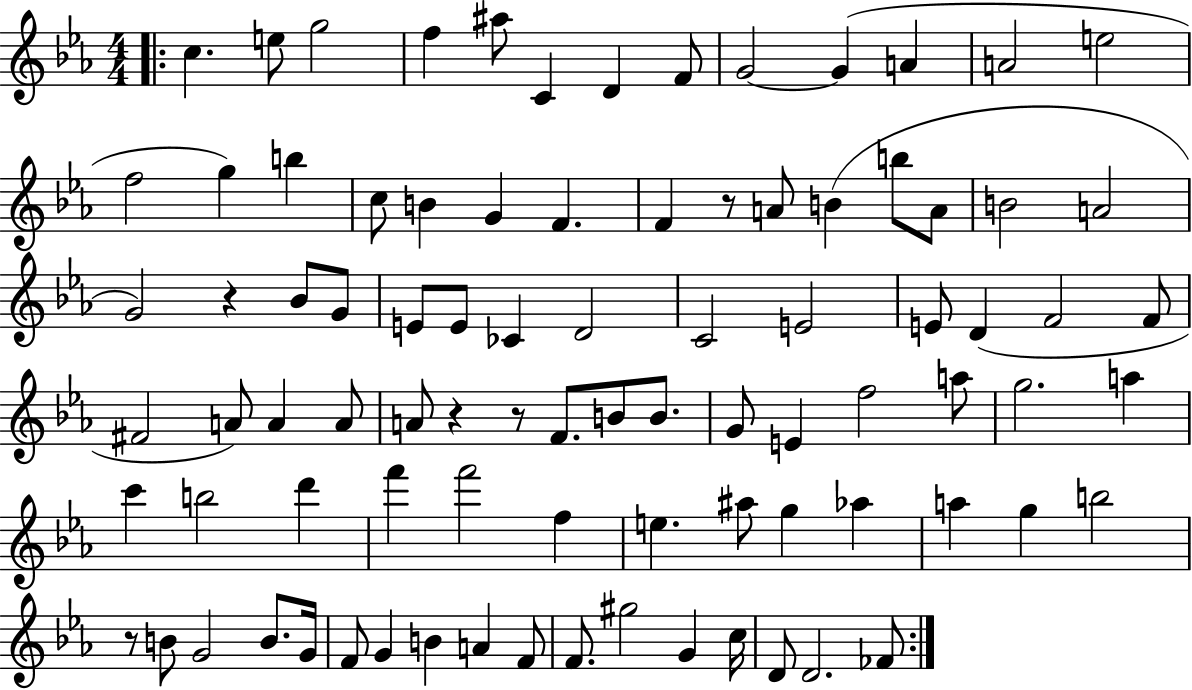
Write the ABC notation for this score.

X:1
T:
M:4/4
L:1/8
K:Eb
|: c3 =e g4 | f2 ^a C2 D2 F | G4- (G2 =A2 | =A4 =e4 |
f4 g2) =b2 | c =B2 G2 F3 | F2 z =A (=B2 =b =A | =B4 =A4 |
G4) z2 B G | =E =E _C2 D4 | C4 =E4 | =E (D2 F4 F |
^F4 =A) =A2 =A | =A z2 z F3/2 =B =B3/2 | G =E2 f4 =a | g6 =a2 |
c'2 =b4 d'2 | f'2 f'4 f2 | =e3 ^a g2 _a2 | =a2 g2 =b4 |
z =B G4 =B3/2 G/2 | F G2 =B2 =A2 F | F3/2 ^g4 =G2 c/2 | D D6 _F :|